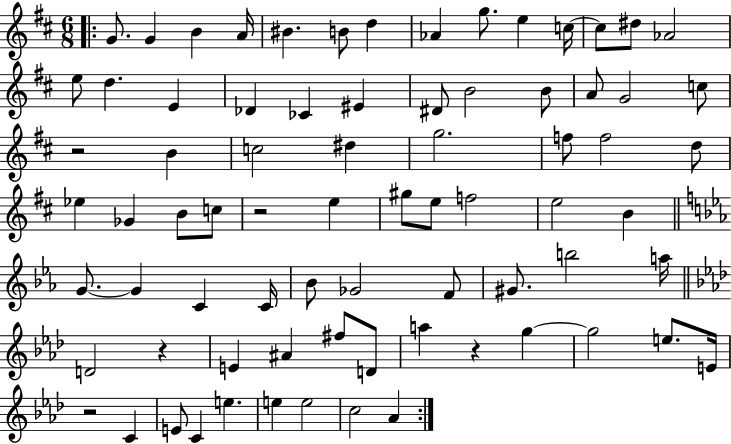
G4/e. G4/q B4/q A4/s B#4/q. B4/e D5/q Ab4/q G5/e. E5/q C5/s C5/e D#5/e Ab4/h E5/e D5/q. E4/q Db4/q Cb4/q E#4/q D#4/e B4/h B4/e A4/e G4/h C5/e R/h B4/q C5/h D#5/q G5/h. F5/e F5/h D5/e Eb5/q Gb4/q B4/e C5/e R/h E5/q G#5/e E5/e F5/h E5/h B4/q G4/e. G4/q C4/q C4/s Bb4/e Gb4/h F4/e G#4/e. B5/h A5/s D4/h R/q E4/q A#4/q F#5/e D4/e A5/q R/q G5/q G5/h E5/e. E4/s R/h C4/q E4/e C4/q E5/q. E5/q E5/h C5/h Ab4/q